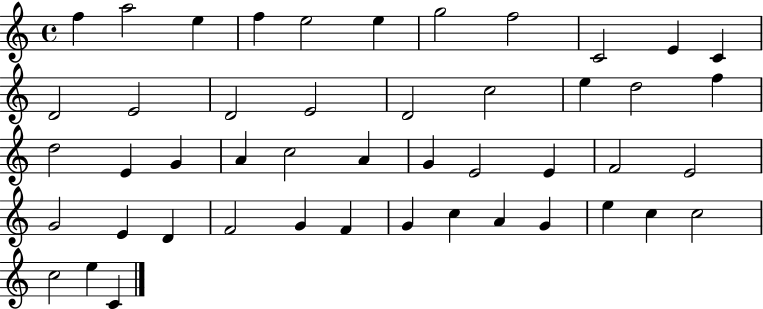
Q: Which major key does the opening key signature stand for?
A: C major